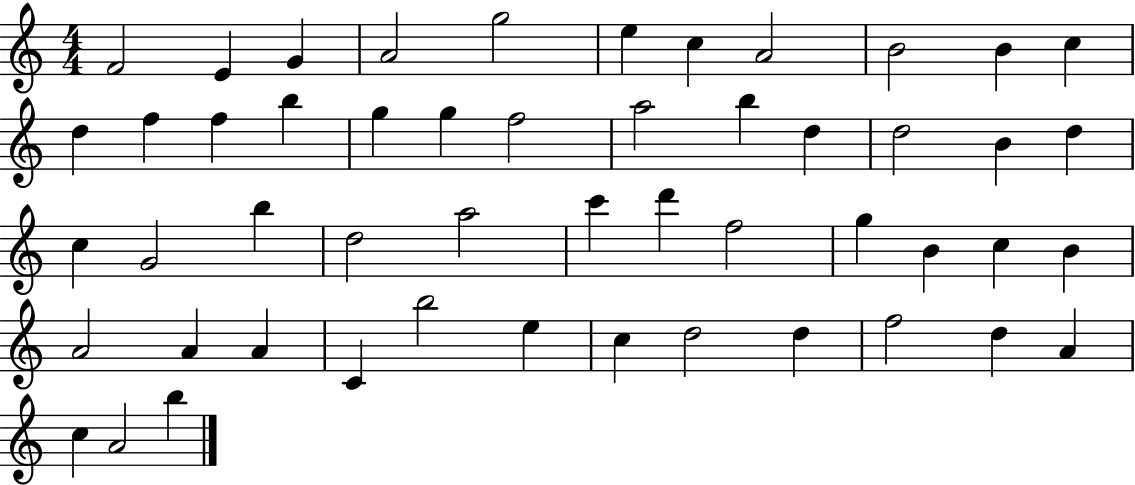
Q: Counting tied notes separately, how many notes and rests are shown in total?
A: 51